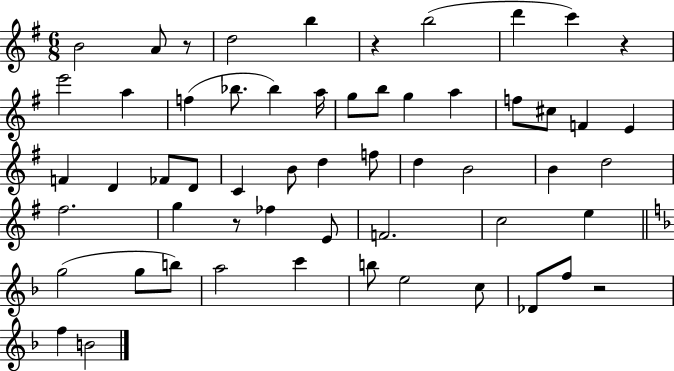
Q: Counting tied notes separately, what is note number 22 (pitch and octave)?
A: F4